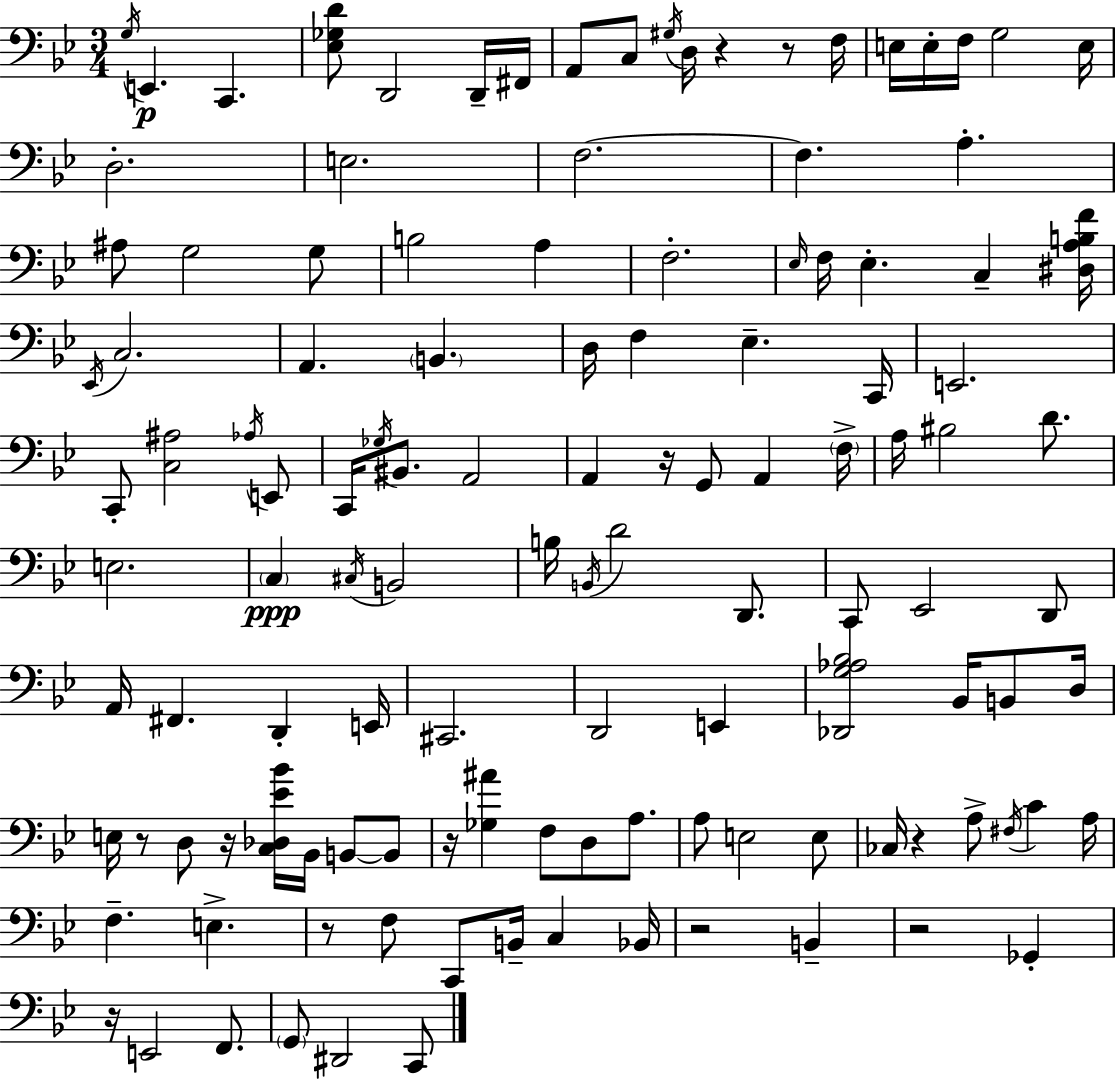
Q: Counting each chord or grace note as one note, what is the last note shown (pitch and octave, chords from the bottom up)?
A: C2